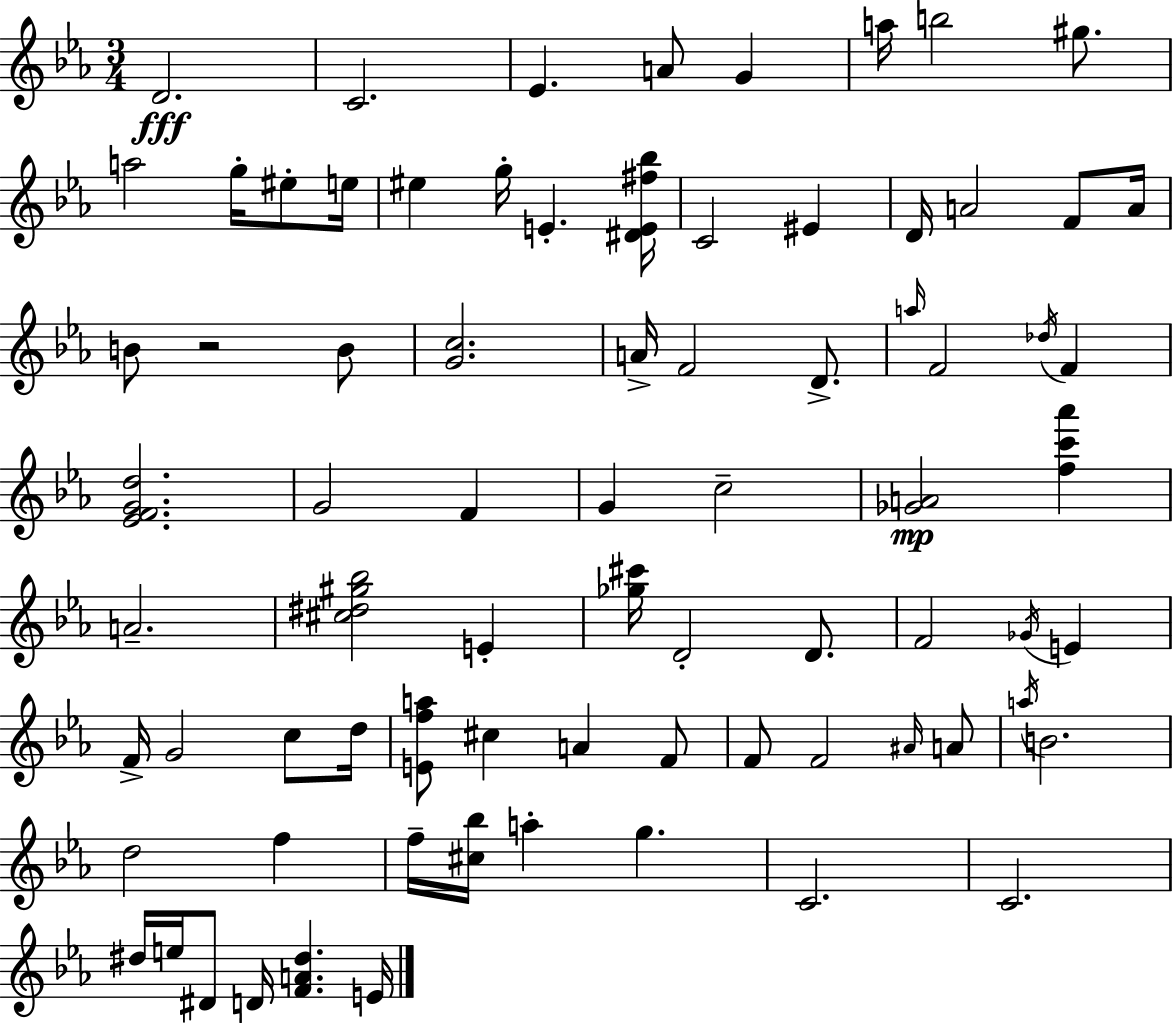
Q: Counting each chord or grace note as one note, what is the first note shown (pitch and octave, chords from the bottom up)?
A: D4